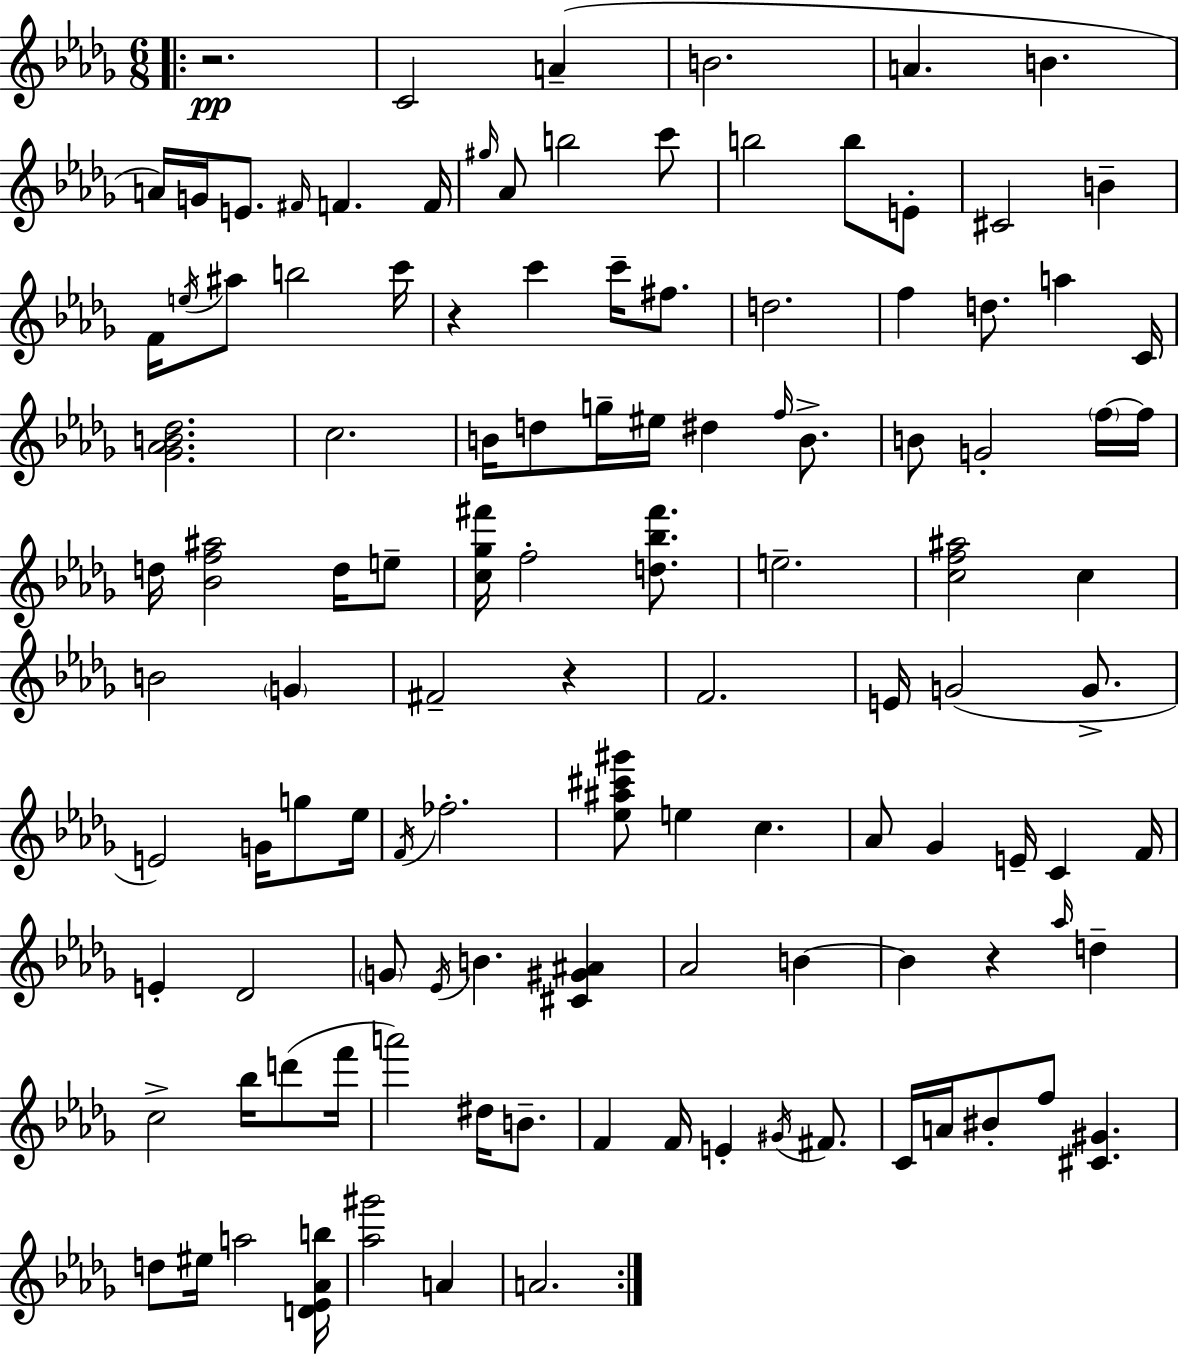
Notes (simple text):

R/h. C4/h A4/q B4/h. A4/q. B4/q. A4/s G4/s E4/e. {F#4/s} F4/q. F4/s {G#5/s} Ab4/e B5/h C6/e B5/h B5/e E4/e C#4/h B4/q F4/s {E5/s} A#5/e B5/h C6/s R/q C6/q C6/s F#5/e. D5/h. F5/q D5/e. A5/q C4/s [Gb4,Ab4,B4,Db5]/h. C5/h. B4/s D5/e G5/s E#5/s D#5/q {F5/s} B4/e. B4/e G4/h F5/s F5/s D5/s [Bb4,F5,A#5]/h D5/s E5/e [C5,Gb5,F#6]/s F5/h [D5,Bb5,F#6]/e. E5/h. [C5,F5,A#5]/h C5/q B4/h G4/q F#4/h R/q F4/h. E4/s G4/h G4/e. E4/h G4/s G5/e Eb5/s {F4/s} Fb5/h. [Eb5,A#5,C#6,G#6]/e E5/q C5/q. Ab4/e Gb4/q E4/s C4/q F4/s E4/q Db4/h G4/e {Eb4/s} B4/q. [C#4,G#4,A#4]/q Ab4/h B4/q B4/q R/q {Ab5/s} D5/q C5/h Bb5/s D6/e F6/s A6/h D#5/s B4/e. F4/q F4/s E4/q {G#4/s} F#4/e. C4/s A4/s B#4/e F5/e [C#4,G#4]/q. D5/e E#5/s A5/h [D4,Eb4,Ab4,B5]/s [Ab5,G#6]/h A4/q A4/h.